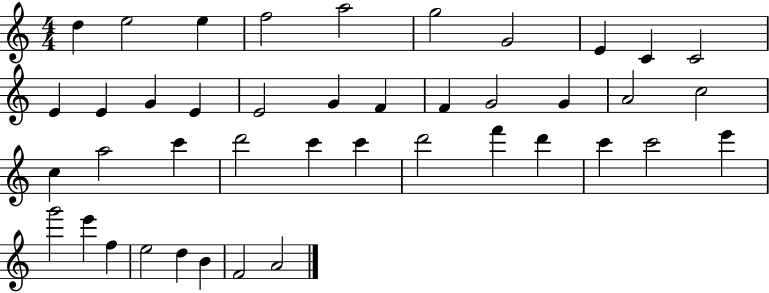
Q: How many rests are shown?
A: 0